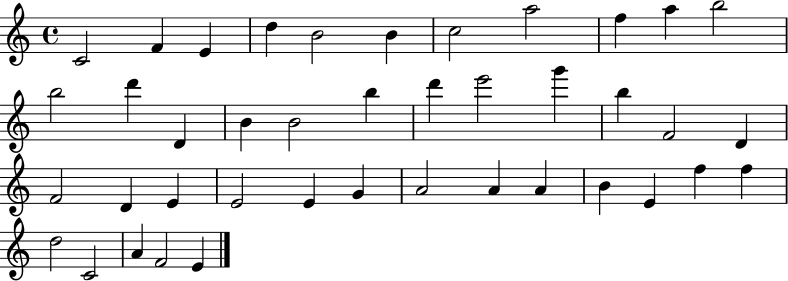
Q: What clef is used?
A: treble